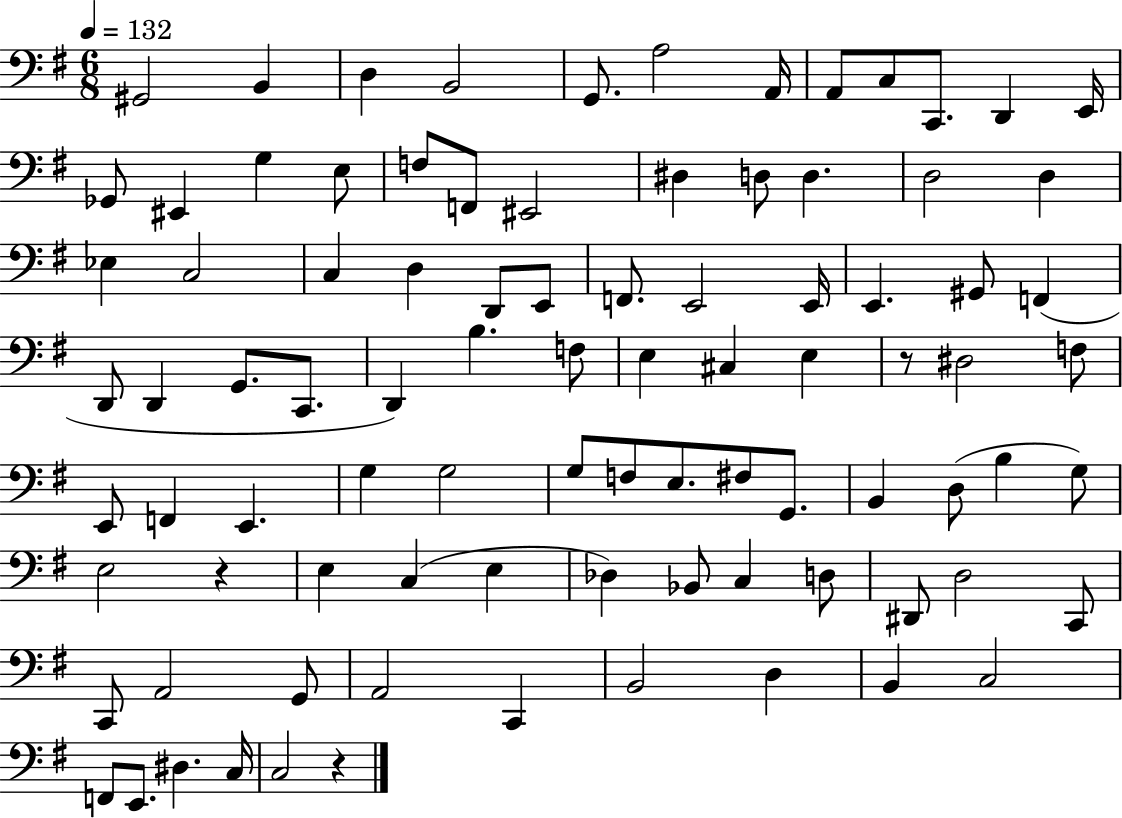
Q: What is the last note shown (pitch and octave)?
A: C3